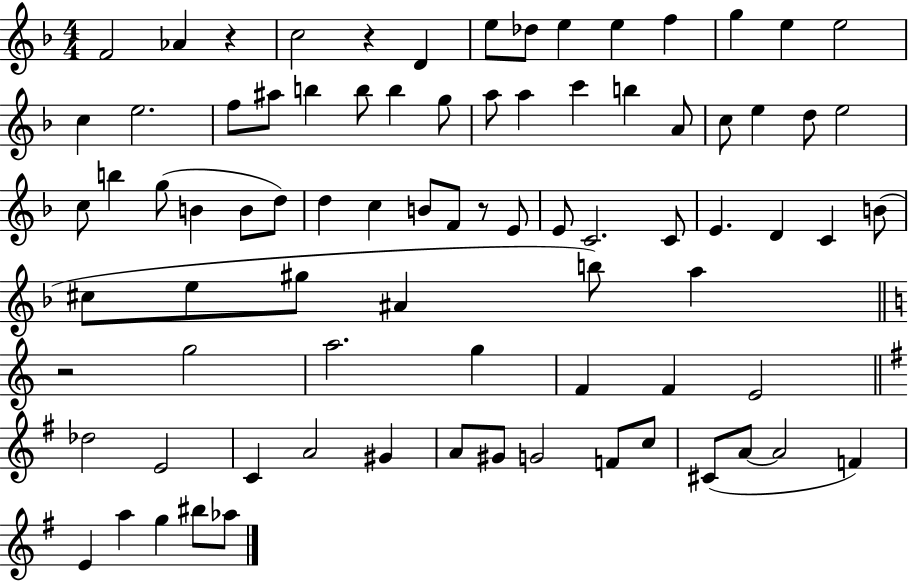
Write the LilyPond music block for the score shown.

{
  \clef treble
  \numericTimeSignature
  \time 4/4
  \key f \major
  f'2 aes'4 r4 | c''2 r4 d'4 | e''8 des''8 e''4 e''4 f''4 | g''4 e''4 e''2 | \break c''4 e''2. | f''8 ais''8 b''4 b''8 b''4 g''8 | a''8 a''4 c'''4 b''4 a'8 | c''8 e''4 d''8 e''2 | \break c''8 b''4 g''8( b'4 b'8 d''8) | d''4 c''4 b'8 f'8 r8 e'8 | e'8 c'2. c'8 | e'4. d'4 c'4 b'8( | \break cis''8 e''8 gis''8 ais'4 b''8) a''4 | \bar "||" \break \key c \major r2 g''2 | a''2. g''4 | f'4 f'4 e'2 | \bar "||" \break \key e \minor des''2 e'2 | c'4 a'2 gis'4 | a'8 gis'8 g'2 f'8 c''8 | cis'8( a'8~ a'2 f'4) | \break e'4 a''4 g''4 bis''8 aes''8 | \bar "|."
}